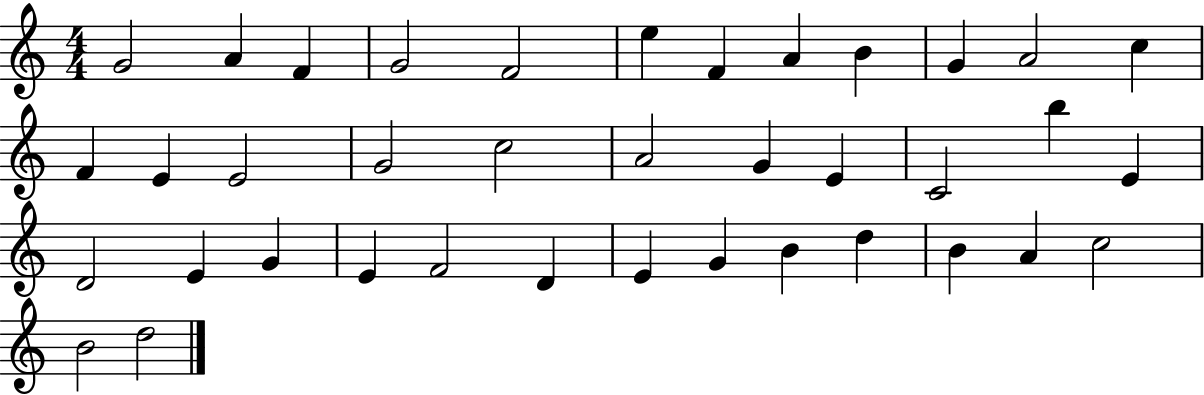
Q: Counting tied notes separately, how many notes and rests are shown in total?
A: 38